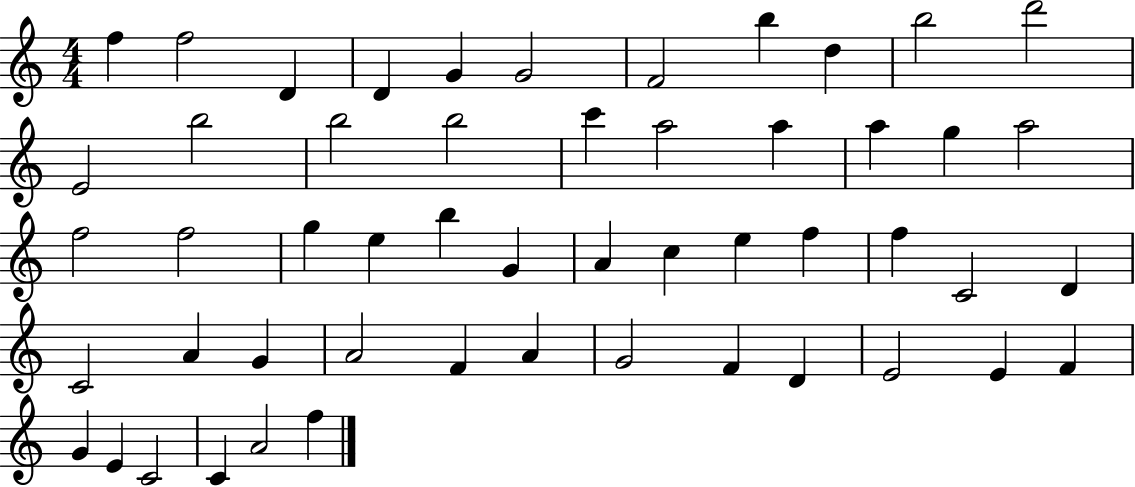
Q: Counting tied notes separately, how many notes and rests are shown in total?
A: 52